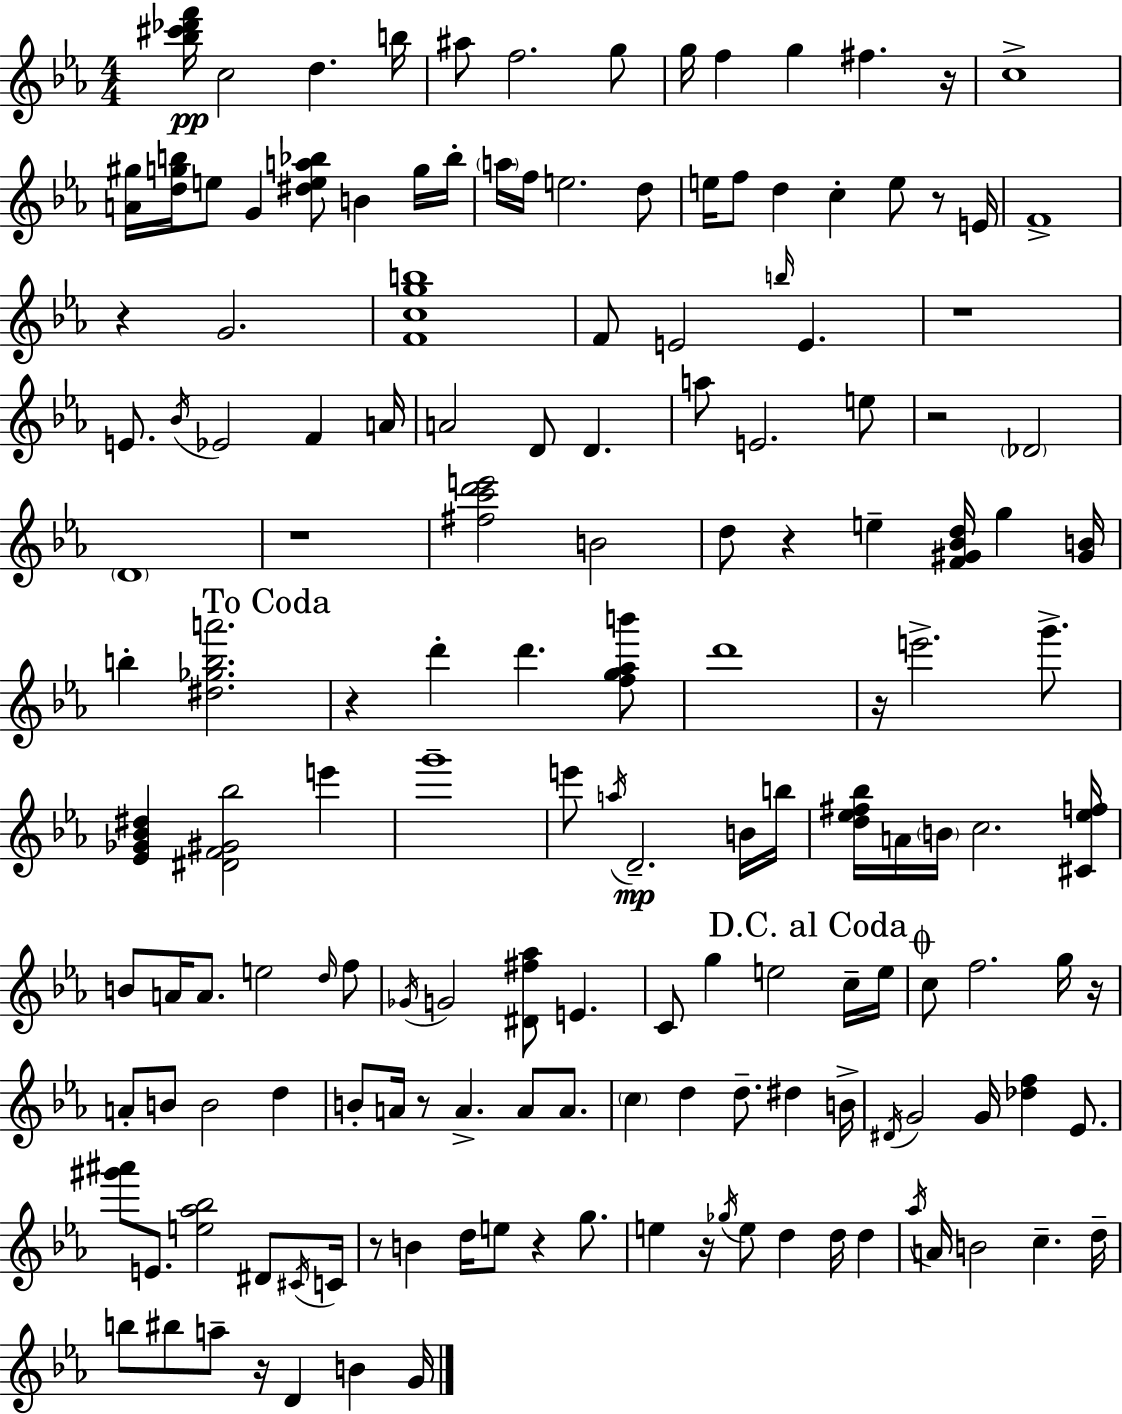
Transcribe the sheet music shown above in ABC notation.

X:1
T:
M:4/4
L:1/8
K:Cm
!pp![b^c'_d'f']/2 =c4 =d3 =b/2 | ^a f6 g | g/2 f2 g2 ^f3 z/2 | !accent!c8 |
[=A^g]/2 [d=g=b]/2 =e =G2 [^d=e=a_b] =B2 =g/2 ._b/2 | =a/2 f/2 =e6 d | =e/2 f d2 .c2 =e z =E/2 | !accent!F8 |
z2 G6 | [Fcg=b]8 | F =E4 {=b/2} =E3 | z8 |
=E3/2 {/B/2} _E4 F2 =A/2 | =A4 D D3 | =a =E6 =e | z4 _D4 |
D8 | z8 | [^fc'd'=e']4 =B4 | d z2 !tenuto!=e2 [F^GBd]/2 =g2 [^G=B]/2 |
.=b2 [^d_g=b=a']6 "^To Coda"| z2 .d'2 d'3 [fga=b'] | d'8 | z/2 !accent!=e'6 !accent!g'3/2 |
[E_GB^d]2 [^DF^Gb]4 =e'2 | !tenuto!g'8 | =e' {/=a/2} !mp!!tenuto!D6 =B/2 =b/2 | [de^fb]/2 =A/2 =B/2 c6 [^Ce=f]/2 |
=B =A/2 =A3/2 =e4 {d/2} f | {/_G/2} =G4 [^D^fa] =E3 | C g2 =e4 !tenuto!c/2 =e/2 "^D.C. al Coda"| !coda!c f6 g/2 z/2 |
.=A =B =B4 d2 | .=B =A/2 z !accent!=A3 =A =A3/2 | c2 d2 !tenuto!d3/2 ^d2 !accent!=B/2 | {/^D/2} G4 G/2 [_df]2 E3/2 |
[^g'^a'] =E3/2 [=e_ab]4 ^D {/^C/2} =C/2 | z =B2 d/2 =e z2 g3/2 | =e2 z/2 {/_g/2} =e d2 d/2 d2 | {/a/2} =A/2 =B4 !tenuto!c3 !tenuto!d/2 |
=b ^b !tenuto!=a z/2 D2 =B2 G/2 |]